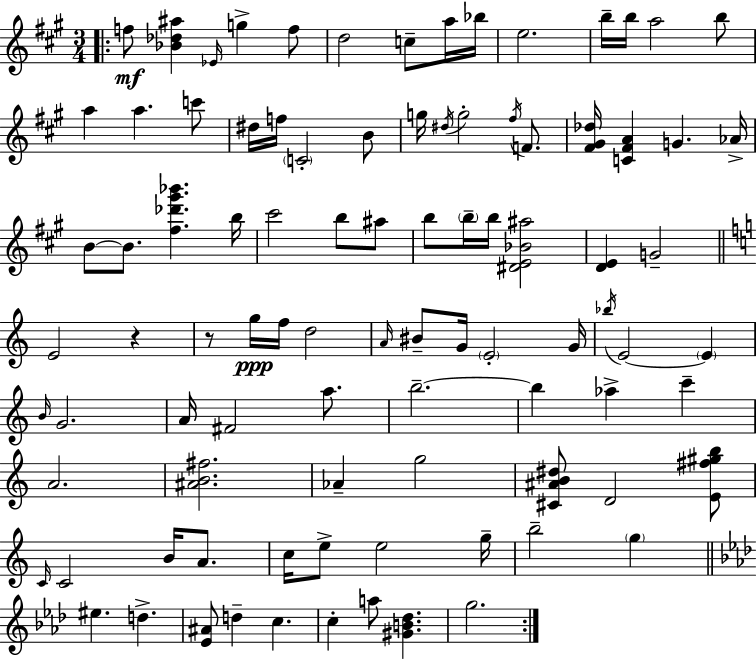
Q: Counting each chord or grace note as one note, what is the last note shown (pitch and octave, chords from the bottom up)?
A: G5